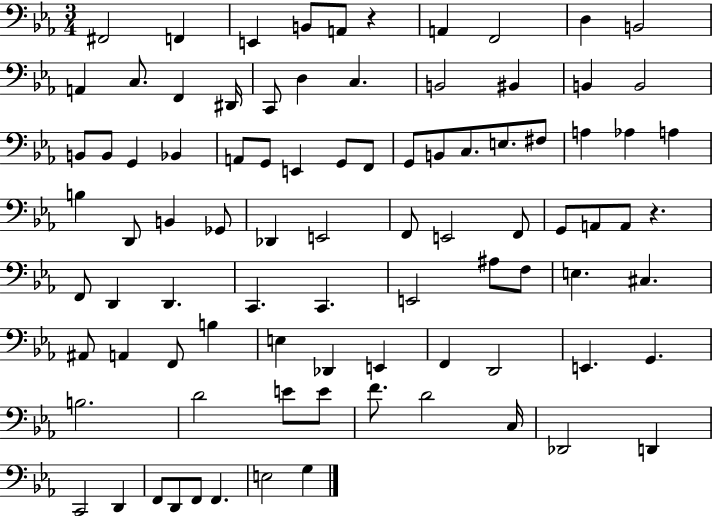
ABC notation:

X:1
T:
M:3/4
L:1/8
K:Eb clef=bass
^F,,4 =F,,2 | =E,,2 =B,, =A,, z2 | =A,,2 F,,4 | D,2 =B,,4 |
=A,,2 C,3/2 F,,2 ^D,,/2 | C,, D,2 C,3 | =B,,4 ^B,,2 | =B,,2 =B,,4 |
=B,, =B,, G,,2 _B,,2 | =A,, G,, =E,,2 G,, F,, | G,, =B,, C,3/2 =E,3/2 ^F, | =A,2 _A,2 =A,2 |
=B,2 D,, =B,,2 _G,, | _D,,2 =E,,4 | F,, =E,,4 F,, | G,, =A,, =A,, z3 |
F,, D,,2 D,,3 | C,,3 C,,3 | =E,,4 ^A, F, | =E,3 ^C,3 |
^A,, =A,,2 F,, =B,2 | =E,2 _D,,2 =E,,2 | F,,2 D,,4 | =E,,3 G,,3 |
=B,6 | D4 =E =E | F3/2 D4 C,/2 | _D,,4 =D,,2 |
C,,4 D,,2 | F,, D,, F,, F,,3 | =E,4 G,2 |]